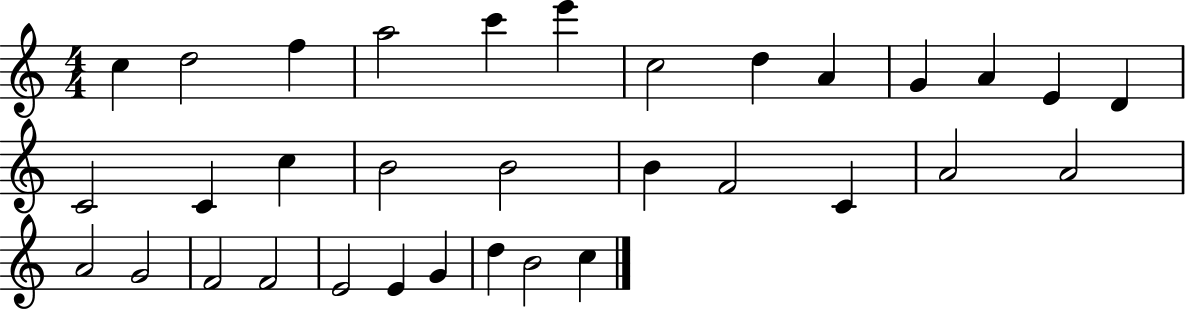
X:1
T:
M:4/4
L:1/8
K:C
c2 d4 f2 | a4 c'2 e'2 | c4 d2 A2 | G2 A2 E2 D2 |
C4 C2 c2 | B4 B4 | B2 F4 C2 | A4 A4 |
A4 G4 | F4 F4 | E4 E2 G2 | d2 B4 c2 |]